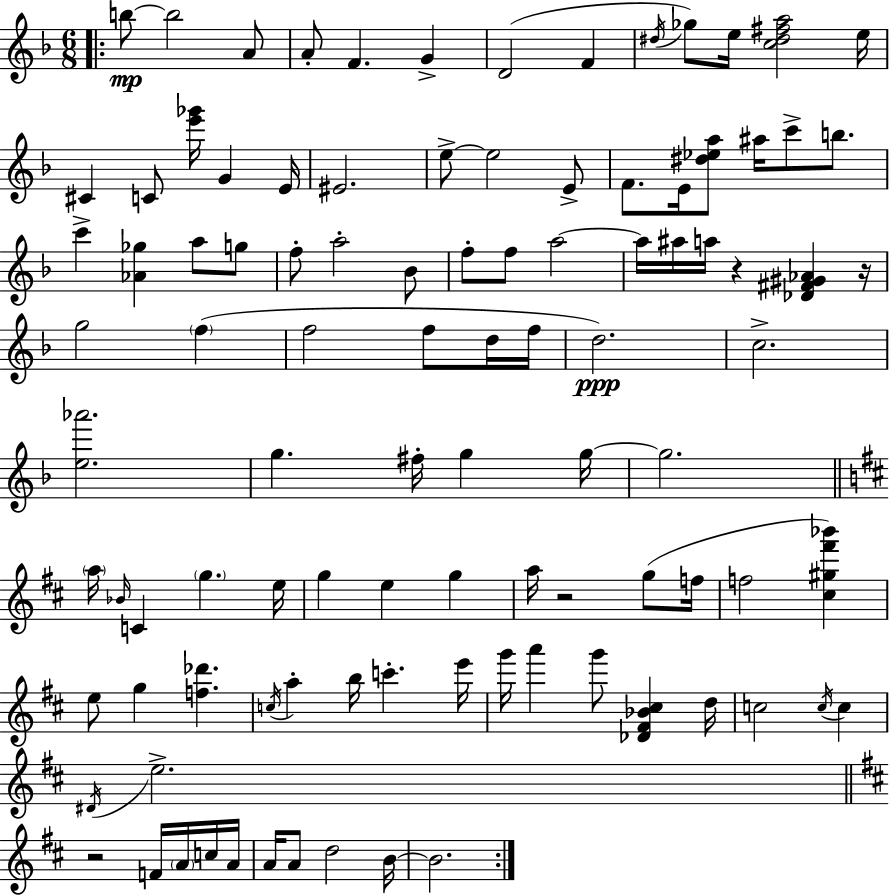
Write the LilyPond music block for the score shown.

{
  \clef treble
  \numericTimeSignature
  \time 6/8
  \key d \minor
  \repeat volta 2 { \bar ".|:" b''8~\mp b''2 a'8 | a'8-. f'4. g'4-> | d'2( f'4 | \acciaccatura { dis''16 } ges''8) e''16 <c'' dis'' fis'' a''>2 e''16 | \break cis'4 c'8 <e''' ges'''>16 g'4 e'16 | eis'2. | e''8->~ e''2 e'8-> | f'8. e'16 <dis'' ees'' a''>8 ais''16 c'''8-> b''8. | \break c'''4-> <aes' ges''>4 a''8 g''8 | f''8-. a''2-. bes'8 | f''8-. f''8 a''2~ | a''16 ais''16 a''16 r4 <des' fis' gis' aes'>4 r16 | \break g''2 \parenthesize f''4( | f''2 f''8 d''16 f''16 | d''2.\ppp) | c''2.-> | \break <e'' aes'''>2. | g''4. fis''16-. g''4 g''16~ | g''2. | \bar "||" \break \key b \minor \parenthesize a''16 \grace { bes'16 } c'4 \parenthesize g''4. e''16 | g''4 e''4 g''4 | a''16 r2 g''8( f''16 | f''2 <cis'' gis'' fis''' bes'''>4) | \break e''8 g''4 <f'' des'''>4. | \acciaccatura { c''16 } a''4-. b''16 c'''4.-. e'''16 | g'''16 a'''4 g'''8 <des' fis' bes' cis''>4 d''16 | c''2 \acciaccatura { c''16 } c''4 | \break \acciaccatura { dis'16 } e''2.-> | \bar "||" \break \key d \major r2 f'16 \parenthesize a'16 c''16 a'16 | a'16 a'8 d''2 b'16~ | b'2. | }
}